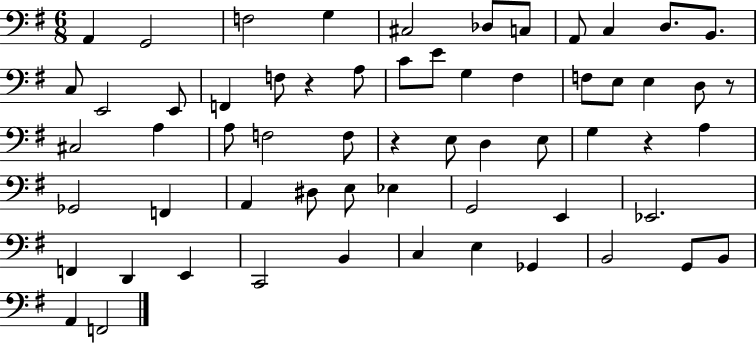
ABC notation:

X:1
T:
M:6/8
L:1/8
K:G clef=bass
A,,2 G,,4 | =F,4 G,2 | ^C,4 _D, =C, | A,, C,2 D,3/2 B,,3/2 |
C, E,,4 E,, | =F,,2 =F, z2 A, | C E G,2 F,2 | =F, E, E,2 D, z |
^C,4 A,2 | A, =F,4 =F, | z2 E, D,2 E, | G,2 z2 A,2 |
_G,,4 =F,,2 | A,,2 ^D, E, _E,2 | G,,4 E,,2 | _E,,6 |
=F,,2 D,,2 E,,2 | C,,4 B,,2 | C,2 E,2 _G,,2 | B,,4 G,, B,, |
A,,2 =F,,4 |]